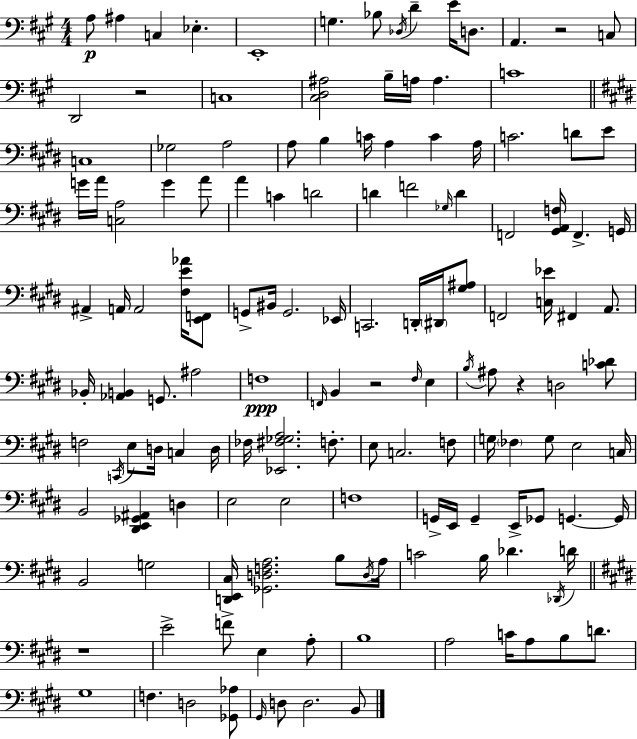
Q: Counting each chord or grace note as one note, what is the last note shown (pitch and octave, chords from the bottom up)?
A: B2